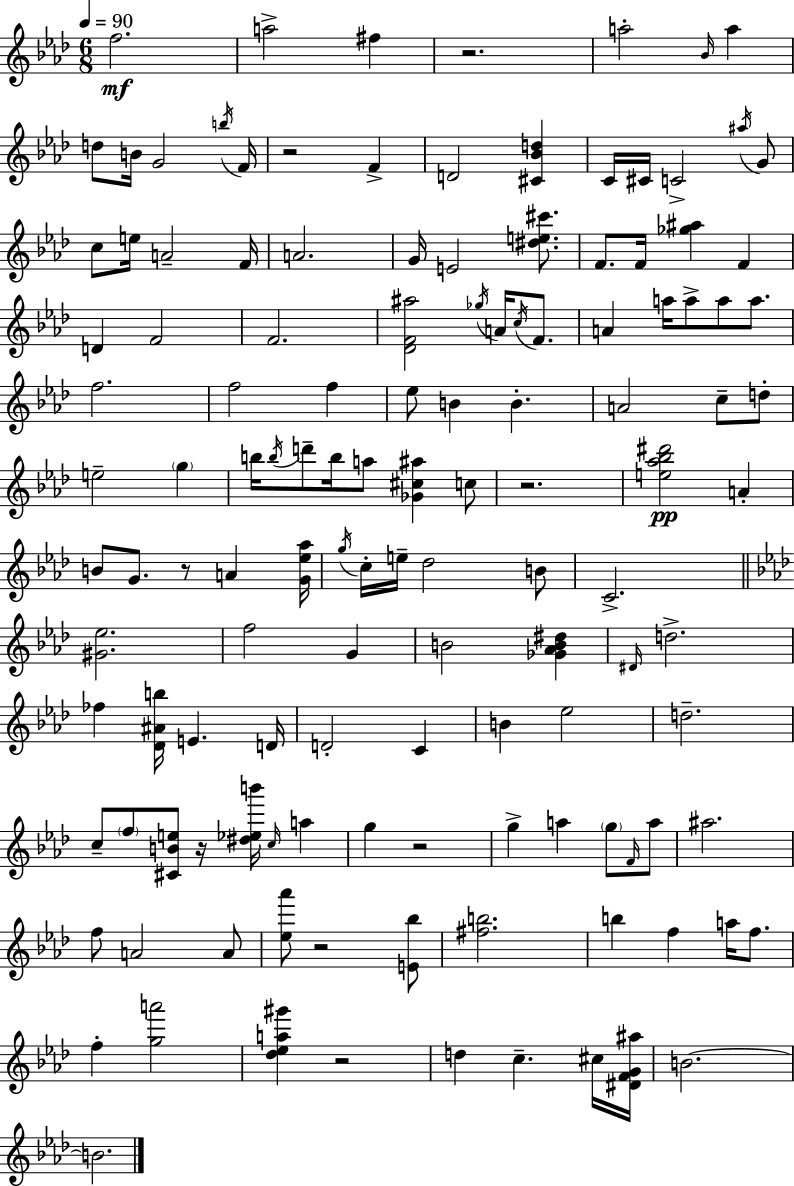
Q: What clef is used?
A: treble